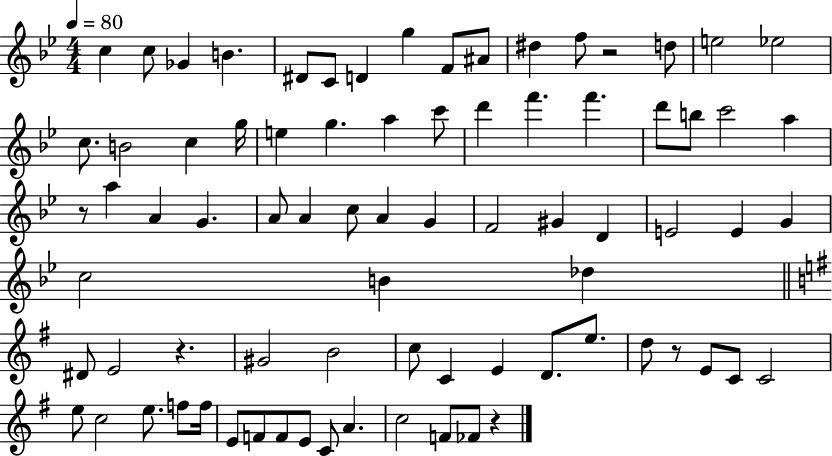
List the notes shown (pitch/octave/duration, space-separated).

C5/q C5/e Gb4/q B4/q. D#4/e C4/e D4/q G5/q F4/e A#4/e D#5/q F5/e R/h D5/e E5/h Eb5/h C5/e. B4/h C5/q G5/s E5/q G5/q. A5/q C6/e D6/q F6/q. F6/q. D6/e B5/e C6/h A5/q R/e A5/q A4/q G4/q. A4/e A4/q C5/e A4/q G4/q F4/h G#4/q D4/q E4/h E4/q G4/q C5/h B4/q Db5/q D#4/e E4/h R/q. G#4/h B4/h C5/e C4/q E4/q D4/e. E5/e. D5/e R/e E4/e C4/e C4/h E5/e C5/h E5/e. F5/e F5/s E4/e F4/e F4/e E4/e C4/e A4/q. C5/h F4/e Fb4/e R/q